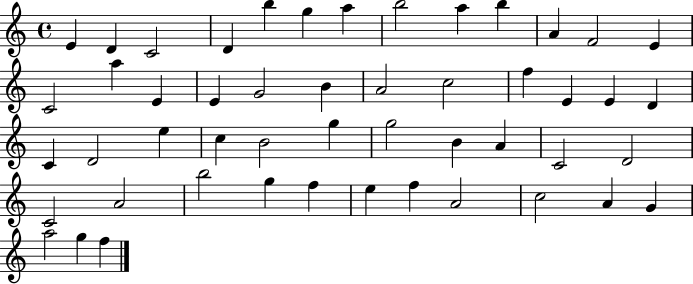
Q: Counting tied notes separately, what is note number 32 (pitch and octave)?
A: G5